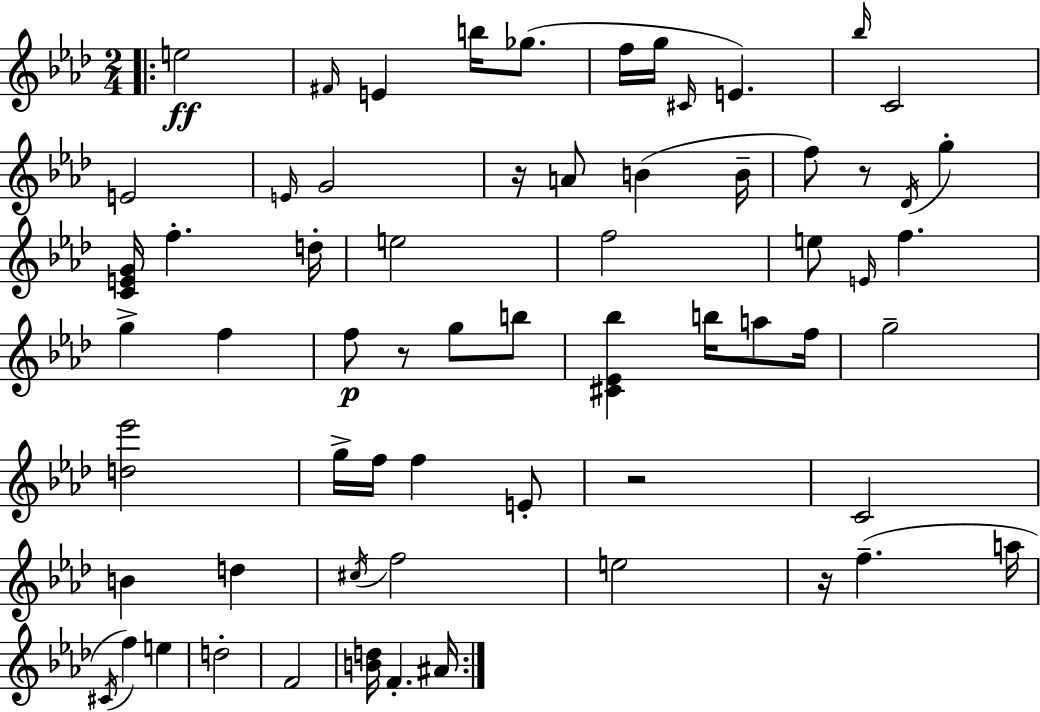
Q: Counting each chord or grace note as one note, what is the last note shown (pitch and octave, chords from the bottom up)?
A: A#4